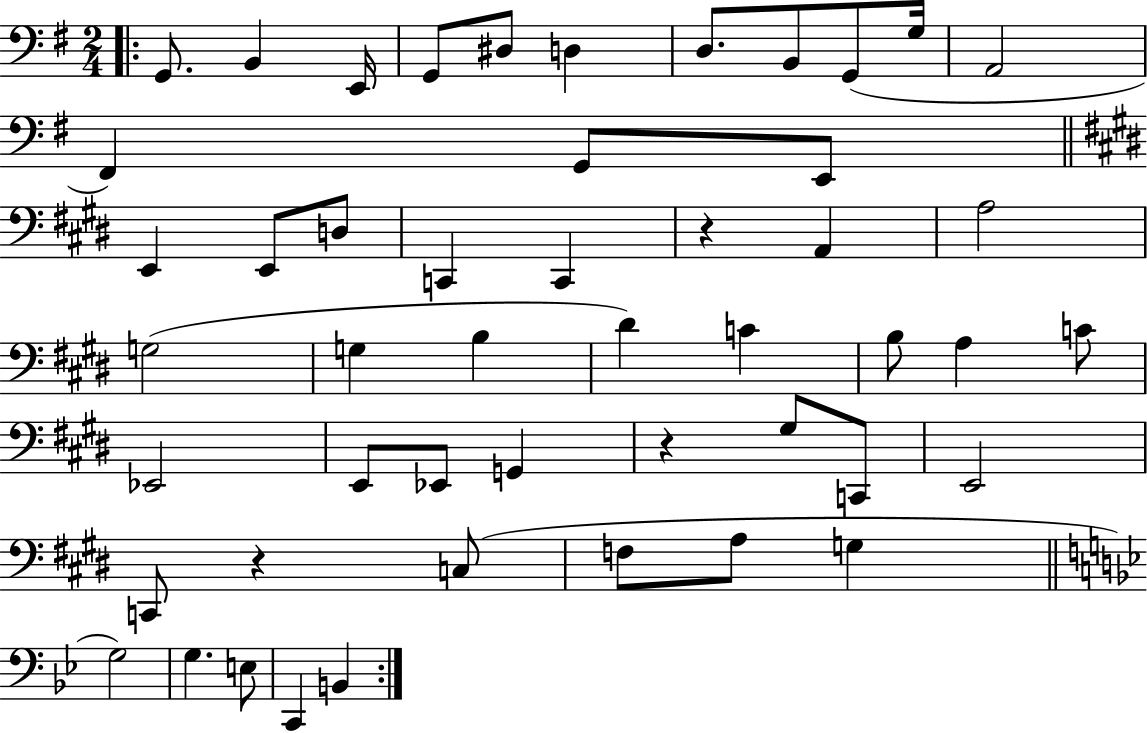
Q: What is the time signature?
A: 2/4